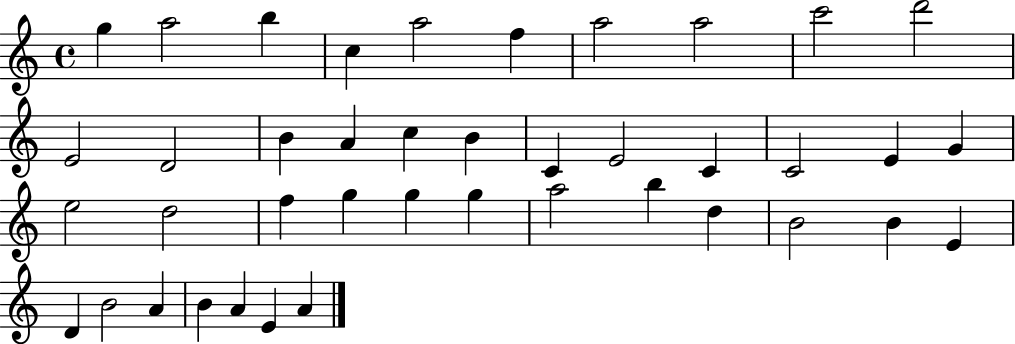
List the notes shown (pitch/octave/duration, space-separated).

G5/q A5/h B5/q C5/q A5/h F5/q A5/h A5/h C6/h D6/h E4/h D4/h B4/q A4/q C5/q B4/q C4/q E4/h C4/q C4/h E4/q G4/q E5/h D5/h F5/q G5/q G5/q G5/q A5/h B5/q D5/q B4/h B4/q E4/q D4/q B4/h A4/q B4/q A4/q E4/q A4/q